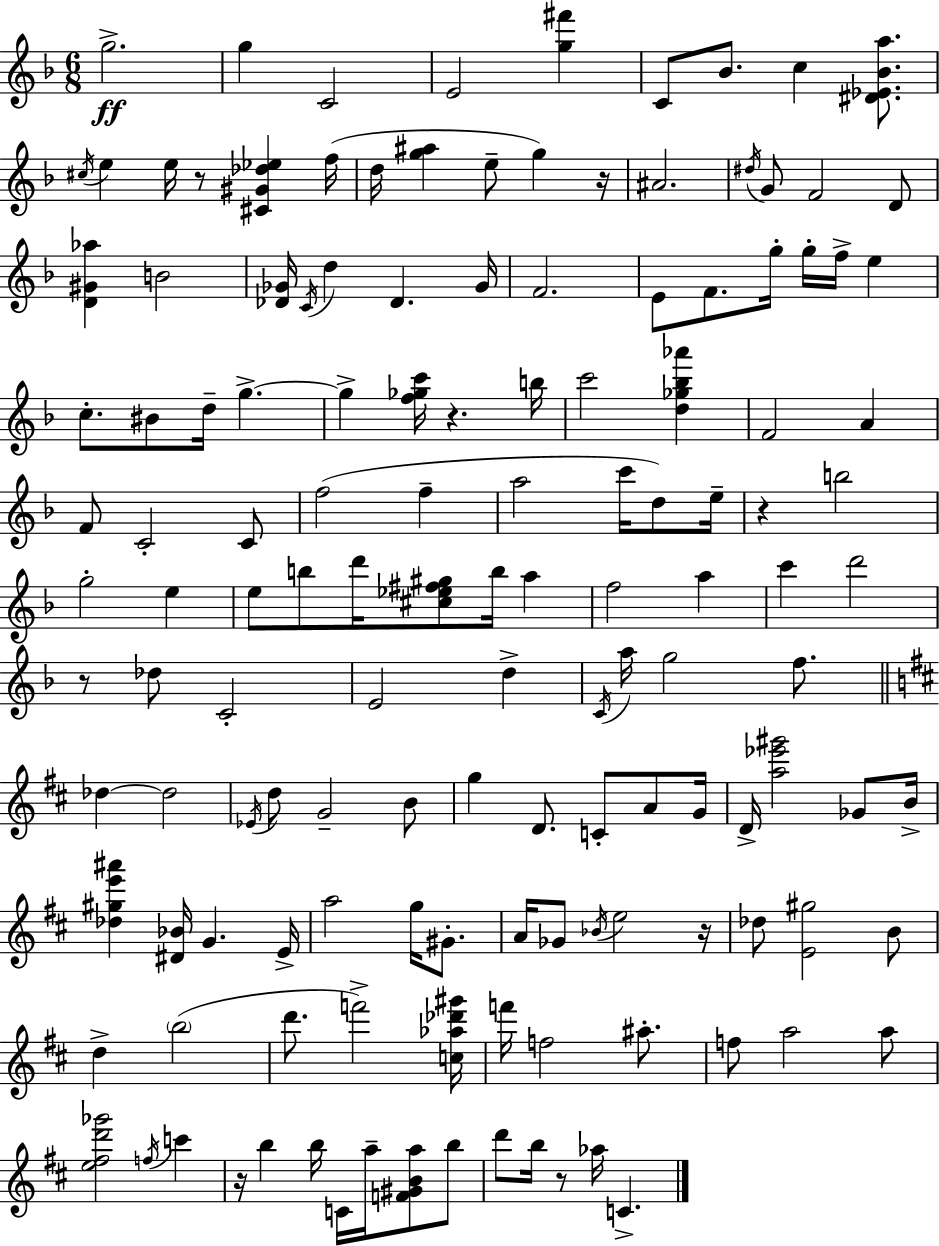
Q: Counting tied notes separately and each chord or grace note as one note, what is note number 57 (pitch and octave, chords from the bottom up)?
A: E5